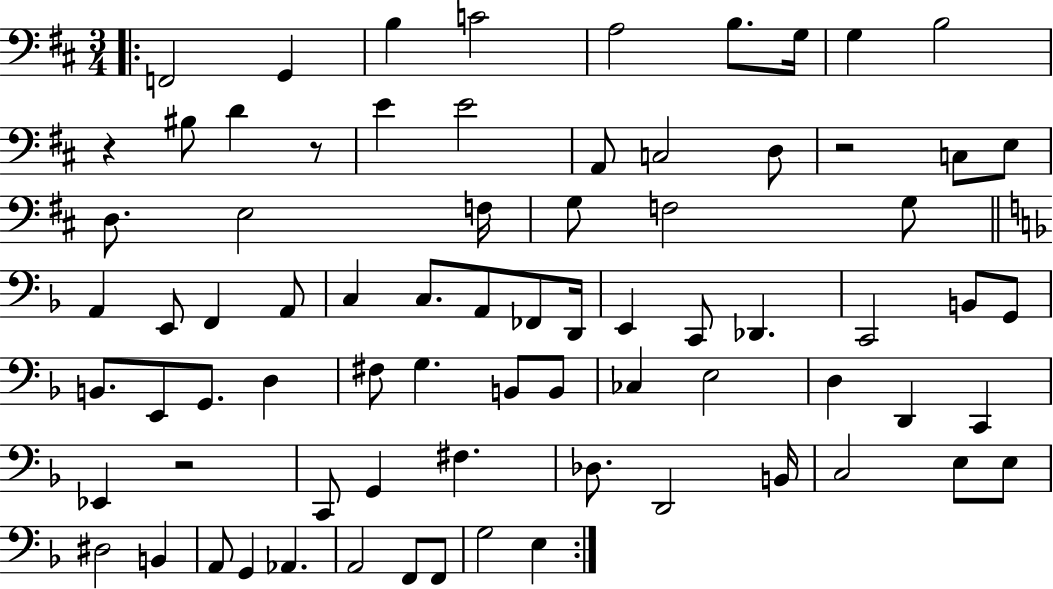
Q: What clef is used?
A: bass